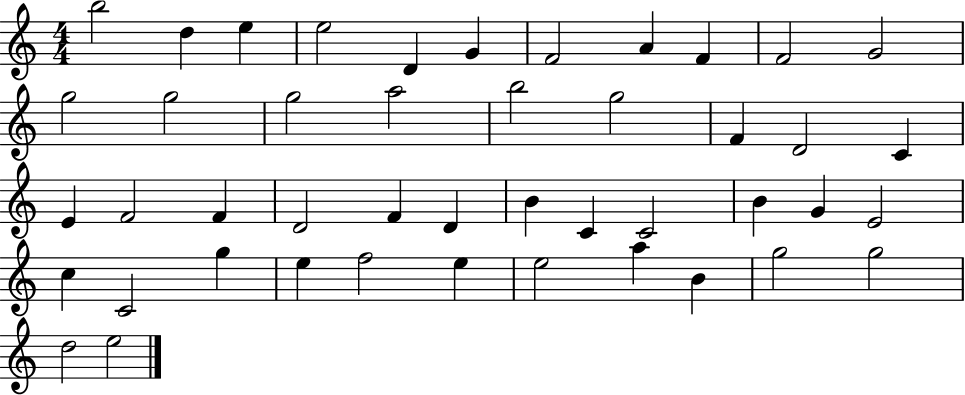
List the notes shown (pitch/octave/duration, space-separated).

B5/h D5/q E5/q E5/h D4/q G4/q F4/h A4/q F4/q F4/h G4/h G5/h G5/h G5/h A5/h B5/h G5/h F4/q D4/h C4/q E4/q F4/h F4/q D4/h F4/q D4/q B4/q C4/q C4/h B4/q G4/q E4/h C5/q C4/h G5/q E5/q F5/h E5/q E5/h A5/q B4/q G5/h G5/h D5/h E5/h